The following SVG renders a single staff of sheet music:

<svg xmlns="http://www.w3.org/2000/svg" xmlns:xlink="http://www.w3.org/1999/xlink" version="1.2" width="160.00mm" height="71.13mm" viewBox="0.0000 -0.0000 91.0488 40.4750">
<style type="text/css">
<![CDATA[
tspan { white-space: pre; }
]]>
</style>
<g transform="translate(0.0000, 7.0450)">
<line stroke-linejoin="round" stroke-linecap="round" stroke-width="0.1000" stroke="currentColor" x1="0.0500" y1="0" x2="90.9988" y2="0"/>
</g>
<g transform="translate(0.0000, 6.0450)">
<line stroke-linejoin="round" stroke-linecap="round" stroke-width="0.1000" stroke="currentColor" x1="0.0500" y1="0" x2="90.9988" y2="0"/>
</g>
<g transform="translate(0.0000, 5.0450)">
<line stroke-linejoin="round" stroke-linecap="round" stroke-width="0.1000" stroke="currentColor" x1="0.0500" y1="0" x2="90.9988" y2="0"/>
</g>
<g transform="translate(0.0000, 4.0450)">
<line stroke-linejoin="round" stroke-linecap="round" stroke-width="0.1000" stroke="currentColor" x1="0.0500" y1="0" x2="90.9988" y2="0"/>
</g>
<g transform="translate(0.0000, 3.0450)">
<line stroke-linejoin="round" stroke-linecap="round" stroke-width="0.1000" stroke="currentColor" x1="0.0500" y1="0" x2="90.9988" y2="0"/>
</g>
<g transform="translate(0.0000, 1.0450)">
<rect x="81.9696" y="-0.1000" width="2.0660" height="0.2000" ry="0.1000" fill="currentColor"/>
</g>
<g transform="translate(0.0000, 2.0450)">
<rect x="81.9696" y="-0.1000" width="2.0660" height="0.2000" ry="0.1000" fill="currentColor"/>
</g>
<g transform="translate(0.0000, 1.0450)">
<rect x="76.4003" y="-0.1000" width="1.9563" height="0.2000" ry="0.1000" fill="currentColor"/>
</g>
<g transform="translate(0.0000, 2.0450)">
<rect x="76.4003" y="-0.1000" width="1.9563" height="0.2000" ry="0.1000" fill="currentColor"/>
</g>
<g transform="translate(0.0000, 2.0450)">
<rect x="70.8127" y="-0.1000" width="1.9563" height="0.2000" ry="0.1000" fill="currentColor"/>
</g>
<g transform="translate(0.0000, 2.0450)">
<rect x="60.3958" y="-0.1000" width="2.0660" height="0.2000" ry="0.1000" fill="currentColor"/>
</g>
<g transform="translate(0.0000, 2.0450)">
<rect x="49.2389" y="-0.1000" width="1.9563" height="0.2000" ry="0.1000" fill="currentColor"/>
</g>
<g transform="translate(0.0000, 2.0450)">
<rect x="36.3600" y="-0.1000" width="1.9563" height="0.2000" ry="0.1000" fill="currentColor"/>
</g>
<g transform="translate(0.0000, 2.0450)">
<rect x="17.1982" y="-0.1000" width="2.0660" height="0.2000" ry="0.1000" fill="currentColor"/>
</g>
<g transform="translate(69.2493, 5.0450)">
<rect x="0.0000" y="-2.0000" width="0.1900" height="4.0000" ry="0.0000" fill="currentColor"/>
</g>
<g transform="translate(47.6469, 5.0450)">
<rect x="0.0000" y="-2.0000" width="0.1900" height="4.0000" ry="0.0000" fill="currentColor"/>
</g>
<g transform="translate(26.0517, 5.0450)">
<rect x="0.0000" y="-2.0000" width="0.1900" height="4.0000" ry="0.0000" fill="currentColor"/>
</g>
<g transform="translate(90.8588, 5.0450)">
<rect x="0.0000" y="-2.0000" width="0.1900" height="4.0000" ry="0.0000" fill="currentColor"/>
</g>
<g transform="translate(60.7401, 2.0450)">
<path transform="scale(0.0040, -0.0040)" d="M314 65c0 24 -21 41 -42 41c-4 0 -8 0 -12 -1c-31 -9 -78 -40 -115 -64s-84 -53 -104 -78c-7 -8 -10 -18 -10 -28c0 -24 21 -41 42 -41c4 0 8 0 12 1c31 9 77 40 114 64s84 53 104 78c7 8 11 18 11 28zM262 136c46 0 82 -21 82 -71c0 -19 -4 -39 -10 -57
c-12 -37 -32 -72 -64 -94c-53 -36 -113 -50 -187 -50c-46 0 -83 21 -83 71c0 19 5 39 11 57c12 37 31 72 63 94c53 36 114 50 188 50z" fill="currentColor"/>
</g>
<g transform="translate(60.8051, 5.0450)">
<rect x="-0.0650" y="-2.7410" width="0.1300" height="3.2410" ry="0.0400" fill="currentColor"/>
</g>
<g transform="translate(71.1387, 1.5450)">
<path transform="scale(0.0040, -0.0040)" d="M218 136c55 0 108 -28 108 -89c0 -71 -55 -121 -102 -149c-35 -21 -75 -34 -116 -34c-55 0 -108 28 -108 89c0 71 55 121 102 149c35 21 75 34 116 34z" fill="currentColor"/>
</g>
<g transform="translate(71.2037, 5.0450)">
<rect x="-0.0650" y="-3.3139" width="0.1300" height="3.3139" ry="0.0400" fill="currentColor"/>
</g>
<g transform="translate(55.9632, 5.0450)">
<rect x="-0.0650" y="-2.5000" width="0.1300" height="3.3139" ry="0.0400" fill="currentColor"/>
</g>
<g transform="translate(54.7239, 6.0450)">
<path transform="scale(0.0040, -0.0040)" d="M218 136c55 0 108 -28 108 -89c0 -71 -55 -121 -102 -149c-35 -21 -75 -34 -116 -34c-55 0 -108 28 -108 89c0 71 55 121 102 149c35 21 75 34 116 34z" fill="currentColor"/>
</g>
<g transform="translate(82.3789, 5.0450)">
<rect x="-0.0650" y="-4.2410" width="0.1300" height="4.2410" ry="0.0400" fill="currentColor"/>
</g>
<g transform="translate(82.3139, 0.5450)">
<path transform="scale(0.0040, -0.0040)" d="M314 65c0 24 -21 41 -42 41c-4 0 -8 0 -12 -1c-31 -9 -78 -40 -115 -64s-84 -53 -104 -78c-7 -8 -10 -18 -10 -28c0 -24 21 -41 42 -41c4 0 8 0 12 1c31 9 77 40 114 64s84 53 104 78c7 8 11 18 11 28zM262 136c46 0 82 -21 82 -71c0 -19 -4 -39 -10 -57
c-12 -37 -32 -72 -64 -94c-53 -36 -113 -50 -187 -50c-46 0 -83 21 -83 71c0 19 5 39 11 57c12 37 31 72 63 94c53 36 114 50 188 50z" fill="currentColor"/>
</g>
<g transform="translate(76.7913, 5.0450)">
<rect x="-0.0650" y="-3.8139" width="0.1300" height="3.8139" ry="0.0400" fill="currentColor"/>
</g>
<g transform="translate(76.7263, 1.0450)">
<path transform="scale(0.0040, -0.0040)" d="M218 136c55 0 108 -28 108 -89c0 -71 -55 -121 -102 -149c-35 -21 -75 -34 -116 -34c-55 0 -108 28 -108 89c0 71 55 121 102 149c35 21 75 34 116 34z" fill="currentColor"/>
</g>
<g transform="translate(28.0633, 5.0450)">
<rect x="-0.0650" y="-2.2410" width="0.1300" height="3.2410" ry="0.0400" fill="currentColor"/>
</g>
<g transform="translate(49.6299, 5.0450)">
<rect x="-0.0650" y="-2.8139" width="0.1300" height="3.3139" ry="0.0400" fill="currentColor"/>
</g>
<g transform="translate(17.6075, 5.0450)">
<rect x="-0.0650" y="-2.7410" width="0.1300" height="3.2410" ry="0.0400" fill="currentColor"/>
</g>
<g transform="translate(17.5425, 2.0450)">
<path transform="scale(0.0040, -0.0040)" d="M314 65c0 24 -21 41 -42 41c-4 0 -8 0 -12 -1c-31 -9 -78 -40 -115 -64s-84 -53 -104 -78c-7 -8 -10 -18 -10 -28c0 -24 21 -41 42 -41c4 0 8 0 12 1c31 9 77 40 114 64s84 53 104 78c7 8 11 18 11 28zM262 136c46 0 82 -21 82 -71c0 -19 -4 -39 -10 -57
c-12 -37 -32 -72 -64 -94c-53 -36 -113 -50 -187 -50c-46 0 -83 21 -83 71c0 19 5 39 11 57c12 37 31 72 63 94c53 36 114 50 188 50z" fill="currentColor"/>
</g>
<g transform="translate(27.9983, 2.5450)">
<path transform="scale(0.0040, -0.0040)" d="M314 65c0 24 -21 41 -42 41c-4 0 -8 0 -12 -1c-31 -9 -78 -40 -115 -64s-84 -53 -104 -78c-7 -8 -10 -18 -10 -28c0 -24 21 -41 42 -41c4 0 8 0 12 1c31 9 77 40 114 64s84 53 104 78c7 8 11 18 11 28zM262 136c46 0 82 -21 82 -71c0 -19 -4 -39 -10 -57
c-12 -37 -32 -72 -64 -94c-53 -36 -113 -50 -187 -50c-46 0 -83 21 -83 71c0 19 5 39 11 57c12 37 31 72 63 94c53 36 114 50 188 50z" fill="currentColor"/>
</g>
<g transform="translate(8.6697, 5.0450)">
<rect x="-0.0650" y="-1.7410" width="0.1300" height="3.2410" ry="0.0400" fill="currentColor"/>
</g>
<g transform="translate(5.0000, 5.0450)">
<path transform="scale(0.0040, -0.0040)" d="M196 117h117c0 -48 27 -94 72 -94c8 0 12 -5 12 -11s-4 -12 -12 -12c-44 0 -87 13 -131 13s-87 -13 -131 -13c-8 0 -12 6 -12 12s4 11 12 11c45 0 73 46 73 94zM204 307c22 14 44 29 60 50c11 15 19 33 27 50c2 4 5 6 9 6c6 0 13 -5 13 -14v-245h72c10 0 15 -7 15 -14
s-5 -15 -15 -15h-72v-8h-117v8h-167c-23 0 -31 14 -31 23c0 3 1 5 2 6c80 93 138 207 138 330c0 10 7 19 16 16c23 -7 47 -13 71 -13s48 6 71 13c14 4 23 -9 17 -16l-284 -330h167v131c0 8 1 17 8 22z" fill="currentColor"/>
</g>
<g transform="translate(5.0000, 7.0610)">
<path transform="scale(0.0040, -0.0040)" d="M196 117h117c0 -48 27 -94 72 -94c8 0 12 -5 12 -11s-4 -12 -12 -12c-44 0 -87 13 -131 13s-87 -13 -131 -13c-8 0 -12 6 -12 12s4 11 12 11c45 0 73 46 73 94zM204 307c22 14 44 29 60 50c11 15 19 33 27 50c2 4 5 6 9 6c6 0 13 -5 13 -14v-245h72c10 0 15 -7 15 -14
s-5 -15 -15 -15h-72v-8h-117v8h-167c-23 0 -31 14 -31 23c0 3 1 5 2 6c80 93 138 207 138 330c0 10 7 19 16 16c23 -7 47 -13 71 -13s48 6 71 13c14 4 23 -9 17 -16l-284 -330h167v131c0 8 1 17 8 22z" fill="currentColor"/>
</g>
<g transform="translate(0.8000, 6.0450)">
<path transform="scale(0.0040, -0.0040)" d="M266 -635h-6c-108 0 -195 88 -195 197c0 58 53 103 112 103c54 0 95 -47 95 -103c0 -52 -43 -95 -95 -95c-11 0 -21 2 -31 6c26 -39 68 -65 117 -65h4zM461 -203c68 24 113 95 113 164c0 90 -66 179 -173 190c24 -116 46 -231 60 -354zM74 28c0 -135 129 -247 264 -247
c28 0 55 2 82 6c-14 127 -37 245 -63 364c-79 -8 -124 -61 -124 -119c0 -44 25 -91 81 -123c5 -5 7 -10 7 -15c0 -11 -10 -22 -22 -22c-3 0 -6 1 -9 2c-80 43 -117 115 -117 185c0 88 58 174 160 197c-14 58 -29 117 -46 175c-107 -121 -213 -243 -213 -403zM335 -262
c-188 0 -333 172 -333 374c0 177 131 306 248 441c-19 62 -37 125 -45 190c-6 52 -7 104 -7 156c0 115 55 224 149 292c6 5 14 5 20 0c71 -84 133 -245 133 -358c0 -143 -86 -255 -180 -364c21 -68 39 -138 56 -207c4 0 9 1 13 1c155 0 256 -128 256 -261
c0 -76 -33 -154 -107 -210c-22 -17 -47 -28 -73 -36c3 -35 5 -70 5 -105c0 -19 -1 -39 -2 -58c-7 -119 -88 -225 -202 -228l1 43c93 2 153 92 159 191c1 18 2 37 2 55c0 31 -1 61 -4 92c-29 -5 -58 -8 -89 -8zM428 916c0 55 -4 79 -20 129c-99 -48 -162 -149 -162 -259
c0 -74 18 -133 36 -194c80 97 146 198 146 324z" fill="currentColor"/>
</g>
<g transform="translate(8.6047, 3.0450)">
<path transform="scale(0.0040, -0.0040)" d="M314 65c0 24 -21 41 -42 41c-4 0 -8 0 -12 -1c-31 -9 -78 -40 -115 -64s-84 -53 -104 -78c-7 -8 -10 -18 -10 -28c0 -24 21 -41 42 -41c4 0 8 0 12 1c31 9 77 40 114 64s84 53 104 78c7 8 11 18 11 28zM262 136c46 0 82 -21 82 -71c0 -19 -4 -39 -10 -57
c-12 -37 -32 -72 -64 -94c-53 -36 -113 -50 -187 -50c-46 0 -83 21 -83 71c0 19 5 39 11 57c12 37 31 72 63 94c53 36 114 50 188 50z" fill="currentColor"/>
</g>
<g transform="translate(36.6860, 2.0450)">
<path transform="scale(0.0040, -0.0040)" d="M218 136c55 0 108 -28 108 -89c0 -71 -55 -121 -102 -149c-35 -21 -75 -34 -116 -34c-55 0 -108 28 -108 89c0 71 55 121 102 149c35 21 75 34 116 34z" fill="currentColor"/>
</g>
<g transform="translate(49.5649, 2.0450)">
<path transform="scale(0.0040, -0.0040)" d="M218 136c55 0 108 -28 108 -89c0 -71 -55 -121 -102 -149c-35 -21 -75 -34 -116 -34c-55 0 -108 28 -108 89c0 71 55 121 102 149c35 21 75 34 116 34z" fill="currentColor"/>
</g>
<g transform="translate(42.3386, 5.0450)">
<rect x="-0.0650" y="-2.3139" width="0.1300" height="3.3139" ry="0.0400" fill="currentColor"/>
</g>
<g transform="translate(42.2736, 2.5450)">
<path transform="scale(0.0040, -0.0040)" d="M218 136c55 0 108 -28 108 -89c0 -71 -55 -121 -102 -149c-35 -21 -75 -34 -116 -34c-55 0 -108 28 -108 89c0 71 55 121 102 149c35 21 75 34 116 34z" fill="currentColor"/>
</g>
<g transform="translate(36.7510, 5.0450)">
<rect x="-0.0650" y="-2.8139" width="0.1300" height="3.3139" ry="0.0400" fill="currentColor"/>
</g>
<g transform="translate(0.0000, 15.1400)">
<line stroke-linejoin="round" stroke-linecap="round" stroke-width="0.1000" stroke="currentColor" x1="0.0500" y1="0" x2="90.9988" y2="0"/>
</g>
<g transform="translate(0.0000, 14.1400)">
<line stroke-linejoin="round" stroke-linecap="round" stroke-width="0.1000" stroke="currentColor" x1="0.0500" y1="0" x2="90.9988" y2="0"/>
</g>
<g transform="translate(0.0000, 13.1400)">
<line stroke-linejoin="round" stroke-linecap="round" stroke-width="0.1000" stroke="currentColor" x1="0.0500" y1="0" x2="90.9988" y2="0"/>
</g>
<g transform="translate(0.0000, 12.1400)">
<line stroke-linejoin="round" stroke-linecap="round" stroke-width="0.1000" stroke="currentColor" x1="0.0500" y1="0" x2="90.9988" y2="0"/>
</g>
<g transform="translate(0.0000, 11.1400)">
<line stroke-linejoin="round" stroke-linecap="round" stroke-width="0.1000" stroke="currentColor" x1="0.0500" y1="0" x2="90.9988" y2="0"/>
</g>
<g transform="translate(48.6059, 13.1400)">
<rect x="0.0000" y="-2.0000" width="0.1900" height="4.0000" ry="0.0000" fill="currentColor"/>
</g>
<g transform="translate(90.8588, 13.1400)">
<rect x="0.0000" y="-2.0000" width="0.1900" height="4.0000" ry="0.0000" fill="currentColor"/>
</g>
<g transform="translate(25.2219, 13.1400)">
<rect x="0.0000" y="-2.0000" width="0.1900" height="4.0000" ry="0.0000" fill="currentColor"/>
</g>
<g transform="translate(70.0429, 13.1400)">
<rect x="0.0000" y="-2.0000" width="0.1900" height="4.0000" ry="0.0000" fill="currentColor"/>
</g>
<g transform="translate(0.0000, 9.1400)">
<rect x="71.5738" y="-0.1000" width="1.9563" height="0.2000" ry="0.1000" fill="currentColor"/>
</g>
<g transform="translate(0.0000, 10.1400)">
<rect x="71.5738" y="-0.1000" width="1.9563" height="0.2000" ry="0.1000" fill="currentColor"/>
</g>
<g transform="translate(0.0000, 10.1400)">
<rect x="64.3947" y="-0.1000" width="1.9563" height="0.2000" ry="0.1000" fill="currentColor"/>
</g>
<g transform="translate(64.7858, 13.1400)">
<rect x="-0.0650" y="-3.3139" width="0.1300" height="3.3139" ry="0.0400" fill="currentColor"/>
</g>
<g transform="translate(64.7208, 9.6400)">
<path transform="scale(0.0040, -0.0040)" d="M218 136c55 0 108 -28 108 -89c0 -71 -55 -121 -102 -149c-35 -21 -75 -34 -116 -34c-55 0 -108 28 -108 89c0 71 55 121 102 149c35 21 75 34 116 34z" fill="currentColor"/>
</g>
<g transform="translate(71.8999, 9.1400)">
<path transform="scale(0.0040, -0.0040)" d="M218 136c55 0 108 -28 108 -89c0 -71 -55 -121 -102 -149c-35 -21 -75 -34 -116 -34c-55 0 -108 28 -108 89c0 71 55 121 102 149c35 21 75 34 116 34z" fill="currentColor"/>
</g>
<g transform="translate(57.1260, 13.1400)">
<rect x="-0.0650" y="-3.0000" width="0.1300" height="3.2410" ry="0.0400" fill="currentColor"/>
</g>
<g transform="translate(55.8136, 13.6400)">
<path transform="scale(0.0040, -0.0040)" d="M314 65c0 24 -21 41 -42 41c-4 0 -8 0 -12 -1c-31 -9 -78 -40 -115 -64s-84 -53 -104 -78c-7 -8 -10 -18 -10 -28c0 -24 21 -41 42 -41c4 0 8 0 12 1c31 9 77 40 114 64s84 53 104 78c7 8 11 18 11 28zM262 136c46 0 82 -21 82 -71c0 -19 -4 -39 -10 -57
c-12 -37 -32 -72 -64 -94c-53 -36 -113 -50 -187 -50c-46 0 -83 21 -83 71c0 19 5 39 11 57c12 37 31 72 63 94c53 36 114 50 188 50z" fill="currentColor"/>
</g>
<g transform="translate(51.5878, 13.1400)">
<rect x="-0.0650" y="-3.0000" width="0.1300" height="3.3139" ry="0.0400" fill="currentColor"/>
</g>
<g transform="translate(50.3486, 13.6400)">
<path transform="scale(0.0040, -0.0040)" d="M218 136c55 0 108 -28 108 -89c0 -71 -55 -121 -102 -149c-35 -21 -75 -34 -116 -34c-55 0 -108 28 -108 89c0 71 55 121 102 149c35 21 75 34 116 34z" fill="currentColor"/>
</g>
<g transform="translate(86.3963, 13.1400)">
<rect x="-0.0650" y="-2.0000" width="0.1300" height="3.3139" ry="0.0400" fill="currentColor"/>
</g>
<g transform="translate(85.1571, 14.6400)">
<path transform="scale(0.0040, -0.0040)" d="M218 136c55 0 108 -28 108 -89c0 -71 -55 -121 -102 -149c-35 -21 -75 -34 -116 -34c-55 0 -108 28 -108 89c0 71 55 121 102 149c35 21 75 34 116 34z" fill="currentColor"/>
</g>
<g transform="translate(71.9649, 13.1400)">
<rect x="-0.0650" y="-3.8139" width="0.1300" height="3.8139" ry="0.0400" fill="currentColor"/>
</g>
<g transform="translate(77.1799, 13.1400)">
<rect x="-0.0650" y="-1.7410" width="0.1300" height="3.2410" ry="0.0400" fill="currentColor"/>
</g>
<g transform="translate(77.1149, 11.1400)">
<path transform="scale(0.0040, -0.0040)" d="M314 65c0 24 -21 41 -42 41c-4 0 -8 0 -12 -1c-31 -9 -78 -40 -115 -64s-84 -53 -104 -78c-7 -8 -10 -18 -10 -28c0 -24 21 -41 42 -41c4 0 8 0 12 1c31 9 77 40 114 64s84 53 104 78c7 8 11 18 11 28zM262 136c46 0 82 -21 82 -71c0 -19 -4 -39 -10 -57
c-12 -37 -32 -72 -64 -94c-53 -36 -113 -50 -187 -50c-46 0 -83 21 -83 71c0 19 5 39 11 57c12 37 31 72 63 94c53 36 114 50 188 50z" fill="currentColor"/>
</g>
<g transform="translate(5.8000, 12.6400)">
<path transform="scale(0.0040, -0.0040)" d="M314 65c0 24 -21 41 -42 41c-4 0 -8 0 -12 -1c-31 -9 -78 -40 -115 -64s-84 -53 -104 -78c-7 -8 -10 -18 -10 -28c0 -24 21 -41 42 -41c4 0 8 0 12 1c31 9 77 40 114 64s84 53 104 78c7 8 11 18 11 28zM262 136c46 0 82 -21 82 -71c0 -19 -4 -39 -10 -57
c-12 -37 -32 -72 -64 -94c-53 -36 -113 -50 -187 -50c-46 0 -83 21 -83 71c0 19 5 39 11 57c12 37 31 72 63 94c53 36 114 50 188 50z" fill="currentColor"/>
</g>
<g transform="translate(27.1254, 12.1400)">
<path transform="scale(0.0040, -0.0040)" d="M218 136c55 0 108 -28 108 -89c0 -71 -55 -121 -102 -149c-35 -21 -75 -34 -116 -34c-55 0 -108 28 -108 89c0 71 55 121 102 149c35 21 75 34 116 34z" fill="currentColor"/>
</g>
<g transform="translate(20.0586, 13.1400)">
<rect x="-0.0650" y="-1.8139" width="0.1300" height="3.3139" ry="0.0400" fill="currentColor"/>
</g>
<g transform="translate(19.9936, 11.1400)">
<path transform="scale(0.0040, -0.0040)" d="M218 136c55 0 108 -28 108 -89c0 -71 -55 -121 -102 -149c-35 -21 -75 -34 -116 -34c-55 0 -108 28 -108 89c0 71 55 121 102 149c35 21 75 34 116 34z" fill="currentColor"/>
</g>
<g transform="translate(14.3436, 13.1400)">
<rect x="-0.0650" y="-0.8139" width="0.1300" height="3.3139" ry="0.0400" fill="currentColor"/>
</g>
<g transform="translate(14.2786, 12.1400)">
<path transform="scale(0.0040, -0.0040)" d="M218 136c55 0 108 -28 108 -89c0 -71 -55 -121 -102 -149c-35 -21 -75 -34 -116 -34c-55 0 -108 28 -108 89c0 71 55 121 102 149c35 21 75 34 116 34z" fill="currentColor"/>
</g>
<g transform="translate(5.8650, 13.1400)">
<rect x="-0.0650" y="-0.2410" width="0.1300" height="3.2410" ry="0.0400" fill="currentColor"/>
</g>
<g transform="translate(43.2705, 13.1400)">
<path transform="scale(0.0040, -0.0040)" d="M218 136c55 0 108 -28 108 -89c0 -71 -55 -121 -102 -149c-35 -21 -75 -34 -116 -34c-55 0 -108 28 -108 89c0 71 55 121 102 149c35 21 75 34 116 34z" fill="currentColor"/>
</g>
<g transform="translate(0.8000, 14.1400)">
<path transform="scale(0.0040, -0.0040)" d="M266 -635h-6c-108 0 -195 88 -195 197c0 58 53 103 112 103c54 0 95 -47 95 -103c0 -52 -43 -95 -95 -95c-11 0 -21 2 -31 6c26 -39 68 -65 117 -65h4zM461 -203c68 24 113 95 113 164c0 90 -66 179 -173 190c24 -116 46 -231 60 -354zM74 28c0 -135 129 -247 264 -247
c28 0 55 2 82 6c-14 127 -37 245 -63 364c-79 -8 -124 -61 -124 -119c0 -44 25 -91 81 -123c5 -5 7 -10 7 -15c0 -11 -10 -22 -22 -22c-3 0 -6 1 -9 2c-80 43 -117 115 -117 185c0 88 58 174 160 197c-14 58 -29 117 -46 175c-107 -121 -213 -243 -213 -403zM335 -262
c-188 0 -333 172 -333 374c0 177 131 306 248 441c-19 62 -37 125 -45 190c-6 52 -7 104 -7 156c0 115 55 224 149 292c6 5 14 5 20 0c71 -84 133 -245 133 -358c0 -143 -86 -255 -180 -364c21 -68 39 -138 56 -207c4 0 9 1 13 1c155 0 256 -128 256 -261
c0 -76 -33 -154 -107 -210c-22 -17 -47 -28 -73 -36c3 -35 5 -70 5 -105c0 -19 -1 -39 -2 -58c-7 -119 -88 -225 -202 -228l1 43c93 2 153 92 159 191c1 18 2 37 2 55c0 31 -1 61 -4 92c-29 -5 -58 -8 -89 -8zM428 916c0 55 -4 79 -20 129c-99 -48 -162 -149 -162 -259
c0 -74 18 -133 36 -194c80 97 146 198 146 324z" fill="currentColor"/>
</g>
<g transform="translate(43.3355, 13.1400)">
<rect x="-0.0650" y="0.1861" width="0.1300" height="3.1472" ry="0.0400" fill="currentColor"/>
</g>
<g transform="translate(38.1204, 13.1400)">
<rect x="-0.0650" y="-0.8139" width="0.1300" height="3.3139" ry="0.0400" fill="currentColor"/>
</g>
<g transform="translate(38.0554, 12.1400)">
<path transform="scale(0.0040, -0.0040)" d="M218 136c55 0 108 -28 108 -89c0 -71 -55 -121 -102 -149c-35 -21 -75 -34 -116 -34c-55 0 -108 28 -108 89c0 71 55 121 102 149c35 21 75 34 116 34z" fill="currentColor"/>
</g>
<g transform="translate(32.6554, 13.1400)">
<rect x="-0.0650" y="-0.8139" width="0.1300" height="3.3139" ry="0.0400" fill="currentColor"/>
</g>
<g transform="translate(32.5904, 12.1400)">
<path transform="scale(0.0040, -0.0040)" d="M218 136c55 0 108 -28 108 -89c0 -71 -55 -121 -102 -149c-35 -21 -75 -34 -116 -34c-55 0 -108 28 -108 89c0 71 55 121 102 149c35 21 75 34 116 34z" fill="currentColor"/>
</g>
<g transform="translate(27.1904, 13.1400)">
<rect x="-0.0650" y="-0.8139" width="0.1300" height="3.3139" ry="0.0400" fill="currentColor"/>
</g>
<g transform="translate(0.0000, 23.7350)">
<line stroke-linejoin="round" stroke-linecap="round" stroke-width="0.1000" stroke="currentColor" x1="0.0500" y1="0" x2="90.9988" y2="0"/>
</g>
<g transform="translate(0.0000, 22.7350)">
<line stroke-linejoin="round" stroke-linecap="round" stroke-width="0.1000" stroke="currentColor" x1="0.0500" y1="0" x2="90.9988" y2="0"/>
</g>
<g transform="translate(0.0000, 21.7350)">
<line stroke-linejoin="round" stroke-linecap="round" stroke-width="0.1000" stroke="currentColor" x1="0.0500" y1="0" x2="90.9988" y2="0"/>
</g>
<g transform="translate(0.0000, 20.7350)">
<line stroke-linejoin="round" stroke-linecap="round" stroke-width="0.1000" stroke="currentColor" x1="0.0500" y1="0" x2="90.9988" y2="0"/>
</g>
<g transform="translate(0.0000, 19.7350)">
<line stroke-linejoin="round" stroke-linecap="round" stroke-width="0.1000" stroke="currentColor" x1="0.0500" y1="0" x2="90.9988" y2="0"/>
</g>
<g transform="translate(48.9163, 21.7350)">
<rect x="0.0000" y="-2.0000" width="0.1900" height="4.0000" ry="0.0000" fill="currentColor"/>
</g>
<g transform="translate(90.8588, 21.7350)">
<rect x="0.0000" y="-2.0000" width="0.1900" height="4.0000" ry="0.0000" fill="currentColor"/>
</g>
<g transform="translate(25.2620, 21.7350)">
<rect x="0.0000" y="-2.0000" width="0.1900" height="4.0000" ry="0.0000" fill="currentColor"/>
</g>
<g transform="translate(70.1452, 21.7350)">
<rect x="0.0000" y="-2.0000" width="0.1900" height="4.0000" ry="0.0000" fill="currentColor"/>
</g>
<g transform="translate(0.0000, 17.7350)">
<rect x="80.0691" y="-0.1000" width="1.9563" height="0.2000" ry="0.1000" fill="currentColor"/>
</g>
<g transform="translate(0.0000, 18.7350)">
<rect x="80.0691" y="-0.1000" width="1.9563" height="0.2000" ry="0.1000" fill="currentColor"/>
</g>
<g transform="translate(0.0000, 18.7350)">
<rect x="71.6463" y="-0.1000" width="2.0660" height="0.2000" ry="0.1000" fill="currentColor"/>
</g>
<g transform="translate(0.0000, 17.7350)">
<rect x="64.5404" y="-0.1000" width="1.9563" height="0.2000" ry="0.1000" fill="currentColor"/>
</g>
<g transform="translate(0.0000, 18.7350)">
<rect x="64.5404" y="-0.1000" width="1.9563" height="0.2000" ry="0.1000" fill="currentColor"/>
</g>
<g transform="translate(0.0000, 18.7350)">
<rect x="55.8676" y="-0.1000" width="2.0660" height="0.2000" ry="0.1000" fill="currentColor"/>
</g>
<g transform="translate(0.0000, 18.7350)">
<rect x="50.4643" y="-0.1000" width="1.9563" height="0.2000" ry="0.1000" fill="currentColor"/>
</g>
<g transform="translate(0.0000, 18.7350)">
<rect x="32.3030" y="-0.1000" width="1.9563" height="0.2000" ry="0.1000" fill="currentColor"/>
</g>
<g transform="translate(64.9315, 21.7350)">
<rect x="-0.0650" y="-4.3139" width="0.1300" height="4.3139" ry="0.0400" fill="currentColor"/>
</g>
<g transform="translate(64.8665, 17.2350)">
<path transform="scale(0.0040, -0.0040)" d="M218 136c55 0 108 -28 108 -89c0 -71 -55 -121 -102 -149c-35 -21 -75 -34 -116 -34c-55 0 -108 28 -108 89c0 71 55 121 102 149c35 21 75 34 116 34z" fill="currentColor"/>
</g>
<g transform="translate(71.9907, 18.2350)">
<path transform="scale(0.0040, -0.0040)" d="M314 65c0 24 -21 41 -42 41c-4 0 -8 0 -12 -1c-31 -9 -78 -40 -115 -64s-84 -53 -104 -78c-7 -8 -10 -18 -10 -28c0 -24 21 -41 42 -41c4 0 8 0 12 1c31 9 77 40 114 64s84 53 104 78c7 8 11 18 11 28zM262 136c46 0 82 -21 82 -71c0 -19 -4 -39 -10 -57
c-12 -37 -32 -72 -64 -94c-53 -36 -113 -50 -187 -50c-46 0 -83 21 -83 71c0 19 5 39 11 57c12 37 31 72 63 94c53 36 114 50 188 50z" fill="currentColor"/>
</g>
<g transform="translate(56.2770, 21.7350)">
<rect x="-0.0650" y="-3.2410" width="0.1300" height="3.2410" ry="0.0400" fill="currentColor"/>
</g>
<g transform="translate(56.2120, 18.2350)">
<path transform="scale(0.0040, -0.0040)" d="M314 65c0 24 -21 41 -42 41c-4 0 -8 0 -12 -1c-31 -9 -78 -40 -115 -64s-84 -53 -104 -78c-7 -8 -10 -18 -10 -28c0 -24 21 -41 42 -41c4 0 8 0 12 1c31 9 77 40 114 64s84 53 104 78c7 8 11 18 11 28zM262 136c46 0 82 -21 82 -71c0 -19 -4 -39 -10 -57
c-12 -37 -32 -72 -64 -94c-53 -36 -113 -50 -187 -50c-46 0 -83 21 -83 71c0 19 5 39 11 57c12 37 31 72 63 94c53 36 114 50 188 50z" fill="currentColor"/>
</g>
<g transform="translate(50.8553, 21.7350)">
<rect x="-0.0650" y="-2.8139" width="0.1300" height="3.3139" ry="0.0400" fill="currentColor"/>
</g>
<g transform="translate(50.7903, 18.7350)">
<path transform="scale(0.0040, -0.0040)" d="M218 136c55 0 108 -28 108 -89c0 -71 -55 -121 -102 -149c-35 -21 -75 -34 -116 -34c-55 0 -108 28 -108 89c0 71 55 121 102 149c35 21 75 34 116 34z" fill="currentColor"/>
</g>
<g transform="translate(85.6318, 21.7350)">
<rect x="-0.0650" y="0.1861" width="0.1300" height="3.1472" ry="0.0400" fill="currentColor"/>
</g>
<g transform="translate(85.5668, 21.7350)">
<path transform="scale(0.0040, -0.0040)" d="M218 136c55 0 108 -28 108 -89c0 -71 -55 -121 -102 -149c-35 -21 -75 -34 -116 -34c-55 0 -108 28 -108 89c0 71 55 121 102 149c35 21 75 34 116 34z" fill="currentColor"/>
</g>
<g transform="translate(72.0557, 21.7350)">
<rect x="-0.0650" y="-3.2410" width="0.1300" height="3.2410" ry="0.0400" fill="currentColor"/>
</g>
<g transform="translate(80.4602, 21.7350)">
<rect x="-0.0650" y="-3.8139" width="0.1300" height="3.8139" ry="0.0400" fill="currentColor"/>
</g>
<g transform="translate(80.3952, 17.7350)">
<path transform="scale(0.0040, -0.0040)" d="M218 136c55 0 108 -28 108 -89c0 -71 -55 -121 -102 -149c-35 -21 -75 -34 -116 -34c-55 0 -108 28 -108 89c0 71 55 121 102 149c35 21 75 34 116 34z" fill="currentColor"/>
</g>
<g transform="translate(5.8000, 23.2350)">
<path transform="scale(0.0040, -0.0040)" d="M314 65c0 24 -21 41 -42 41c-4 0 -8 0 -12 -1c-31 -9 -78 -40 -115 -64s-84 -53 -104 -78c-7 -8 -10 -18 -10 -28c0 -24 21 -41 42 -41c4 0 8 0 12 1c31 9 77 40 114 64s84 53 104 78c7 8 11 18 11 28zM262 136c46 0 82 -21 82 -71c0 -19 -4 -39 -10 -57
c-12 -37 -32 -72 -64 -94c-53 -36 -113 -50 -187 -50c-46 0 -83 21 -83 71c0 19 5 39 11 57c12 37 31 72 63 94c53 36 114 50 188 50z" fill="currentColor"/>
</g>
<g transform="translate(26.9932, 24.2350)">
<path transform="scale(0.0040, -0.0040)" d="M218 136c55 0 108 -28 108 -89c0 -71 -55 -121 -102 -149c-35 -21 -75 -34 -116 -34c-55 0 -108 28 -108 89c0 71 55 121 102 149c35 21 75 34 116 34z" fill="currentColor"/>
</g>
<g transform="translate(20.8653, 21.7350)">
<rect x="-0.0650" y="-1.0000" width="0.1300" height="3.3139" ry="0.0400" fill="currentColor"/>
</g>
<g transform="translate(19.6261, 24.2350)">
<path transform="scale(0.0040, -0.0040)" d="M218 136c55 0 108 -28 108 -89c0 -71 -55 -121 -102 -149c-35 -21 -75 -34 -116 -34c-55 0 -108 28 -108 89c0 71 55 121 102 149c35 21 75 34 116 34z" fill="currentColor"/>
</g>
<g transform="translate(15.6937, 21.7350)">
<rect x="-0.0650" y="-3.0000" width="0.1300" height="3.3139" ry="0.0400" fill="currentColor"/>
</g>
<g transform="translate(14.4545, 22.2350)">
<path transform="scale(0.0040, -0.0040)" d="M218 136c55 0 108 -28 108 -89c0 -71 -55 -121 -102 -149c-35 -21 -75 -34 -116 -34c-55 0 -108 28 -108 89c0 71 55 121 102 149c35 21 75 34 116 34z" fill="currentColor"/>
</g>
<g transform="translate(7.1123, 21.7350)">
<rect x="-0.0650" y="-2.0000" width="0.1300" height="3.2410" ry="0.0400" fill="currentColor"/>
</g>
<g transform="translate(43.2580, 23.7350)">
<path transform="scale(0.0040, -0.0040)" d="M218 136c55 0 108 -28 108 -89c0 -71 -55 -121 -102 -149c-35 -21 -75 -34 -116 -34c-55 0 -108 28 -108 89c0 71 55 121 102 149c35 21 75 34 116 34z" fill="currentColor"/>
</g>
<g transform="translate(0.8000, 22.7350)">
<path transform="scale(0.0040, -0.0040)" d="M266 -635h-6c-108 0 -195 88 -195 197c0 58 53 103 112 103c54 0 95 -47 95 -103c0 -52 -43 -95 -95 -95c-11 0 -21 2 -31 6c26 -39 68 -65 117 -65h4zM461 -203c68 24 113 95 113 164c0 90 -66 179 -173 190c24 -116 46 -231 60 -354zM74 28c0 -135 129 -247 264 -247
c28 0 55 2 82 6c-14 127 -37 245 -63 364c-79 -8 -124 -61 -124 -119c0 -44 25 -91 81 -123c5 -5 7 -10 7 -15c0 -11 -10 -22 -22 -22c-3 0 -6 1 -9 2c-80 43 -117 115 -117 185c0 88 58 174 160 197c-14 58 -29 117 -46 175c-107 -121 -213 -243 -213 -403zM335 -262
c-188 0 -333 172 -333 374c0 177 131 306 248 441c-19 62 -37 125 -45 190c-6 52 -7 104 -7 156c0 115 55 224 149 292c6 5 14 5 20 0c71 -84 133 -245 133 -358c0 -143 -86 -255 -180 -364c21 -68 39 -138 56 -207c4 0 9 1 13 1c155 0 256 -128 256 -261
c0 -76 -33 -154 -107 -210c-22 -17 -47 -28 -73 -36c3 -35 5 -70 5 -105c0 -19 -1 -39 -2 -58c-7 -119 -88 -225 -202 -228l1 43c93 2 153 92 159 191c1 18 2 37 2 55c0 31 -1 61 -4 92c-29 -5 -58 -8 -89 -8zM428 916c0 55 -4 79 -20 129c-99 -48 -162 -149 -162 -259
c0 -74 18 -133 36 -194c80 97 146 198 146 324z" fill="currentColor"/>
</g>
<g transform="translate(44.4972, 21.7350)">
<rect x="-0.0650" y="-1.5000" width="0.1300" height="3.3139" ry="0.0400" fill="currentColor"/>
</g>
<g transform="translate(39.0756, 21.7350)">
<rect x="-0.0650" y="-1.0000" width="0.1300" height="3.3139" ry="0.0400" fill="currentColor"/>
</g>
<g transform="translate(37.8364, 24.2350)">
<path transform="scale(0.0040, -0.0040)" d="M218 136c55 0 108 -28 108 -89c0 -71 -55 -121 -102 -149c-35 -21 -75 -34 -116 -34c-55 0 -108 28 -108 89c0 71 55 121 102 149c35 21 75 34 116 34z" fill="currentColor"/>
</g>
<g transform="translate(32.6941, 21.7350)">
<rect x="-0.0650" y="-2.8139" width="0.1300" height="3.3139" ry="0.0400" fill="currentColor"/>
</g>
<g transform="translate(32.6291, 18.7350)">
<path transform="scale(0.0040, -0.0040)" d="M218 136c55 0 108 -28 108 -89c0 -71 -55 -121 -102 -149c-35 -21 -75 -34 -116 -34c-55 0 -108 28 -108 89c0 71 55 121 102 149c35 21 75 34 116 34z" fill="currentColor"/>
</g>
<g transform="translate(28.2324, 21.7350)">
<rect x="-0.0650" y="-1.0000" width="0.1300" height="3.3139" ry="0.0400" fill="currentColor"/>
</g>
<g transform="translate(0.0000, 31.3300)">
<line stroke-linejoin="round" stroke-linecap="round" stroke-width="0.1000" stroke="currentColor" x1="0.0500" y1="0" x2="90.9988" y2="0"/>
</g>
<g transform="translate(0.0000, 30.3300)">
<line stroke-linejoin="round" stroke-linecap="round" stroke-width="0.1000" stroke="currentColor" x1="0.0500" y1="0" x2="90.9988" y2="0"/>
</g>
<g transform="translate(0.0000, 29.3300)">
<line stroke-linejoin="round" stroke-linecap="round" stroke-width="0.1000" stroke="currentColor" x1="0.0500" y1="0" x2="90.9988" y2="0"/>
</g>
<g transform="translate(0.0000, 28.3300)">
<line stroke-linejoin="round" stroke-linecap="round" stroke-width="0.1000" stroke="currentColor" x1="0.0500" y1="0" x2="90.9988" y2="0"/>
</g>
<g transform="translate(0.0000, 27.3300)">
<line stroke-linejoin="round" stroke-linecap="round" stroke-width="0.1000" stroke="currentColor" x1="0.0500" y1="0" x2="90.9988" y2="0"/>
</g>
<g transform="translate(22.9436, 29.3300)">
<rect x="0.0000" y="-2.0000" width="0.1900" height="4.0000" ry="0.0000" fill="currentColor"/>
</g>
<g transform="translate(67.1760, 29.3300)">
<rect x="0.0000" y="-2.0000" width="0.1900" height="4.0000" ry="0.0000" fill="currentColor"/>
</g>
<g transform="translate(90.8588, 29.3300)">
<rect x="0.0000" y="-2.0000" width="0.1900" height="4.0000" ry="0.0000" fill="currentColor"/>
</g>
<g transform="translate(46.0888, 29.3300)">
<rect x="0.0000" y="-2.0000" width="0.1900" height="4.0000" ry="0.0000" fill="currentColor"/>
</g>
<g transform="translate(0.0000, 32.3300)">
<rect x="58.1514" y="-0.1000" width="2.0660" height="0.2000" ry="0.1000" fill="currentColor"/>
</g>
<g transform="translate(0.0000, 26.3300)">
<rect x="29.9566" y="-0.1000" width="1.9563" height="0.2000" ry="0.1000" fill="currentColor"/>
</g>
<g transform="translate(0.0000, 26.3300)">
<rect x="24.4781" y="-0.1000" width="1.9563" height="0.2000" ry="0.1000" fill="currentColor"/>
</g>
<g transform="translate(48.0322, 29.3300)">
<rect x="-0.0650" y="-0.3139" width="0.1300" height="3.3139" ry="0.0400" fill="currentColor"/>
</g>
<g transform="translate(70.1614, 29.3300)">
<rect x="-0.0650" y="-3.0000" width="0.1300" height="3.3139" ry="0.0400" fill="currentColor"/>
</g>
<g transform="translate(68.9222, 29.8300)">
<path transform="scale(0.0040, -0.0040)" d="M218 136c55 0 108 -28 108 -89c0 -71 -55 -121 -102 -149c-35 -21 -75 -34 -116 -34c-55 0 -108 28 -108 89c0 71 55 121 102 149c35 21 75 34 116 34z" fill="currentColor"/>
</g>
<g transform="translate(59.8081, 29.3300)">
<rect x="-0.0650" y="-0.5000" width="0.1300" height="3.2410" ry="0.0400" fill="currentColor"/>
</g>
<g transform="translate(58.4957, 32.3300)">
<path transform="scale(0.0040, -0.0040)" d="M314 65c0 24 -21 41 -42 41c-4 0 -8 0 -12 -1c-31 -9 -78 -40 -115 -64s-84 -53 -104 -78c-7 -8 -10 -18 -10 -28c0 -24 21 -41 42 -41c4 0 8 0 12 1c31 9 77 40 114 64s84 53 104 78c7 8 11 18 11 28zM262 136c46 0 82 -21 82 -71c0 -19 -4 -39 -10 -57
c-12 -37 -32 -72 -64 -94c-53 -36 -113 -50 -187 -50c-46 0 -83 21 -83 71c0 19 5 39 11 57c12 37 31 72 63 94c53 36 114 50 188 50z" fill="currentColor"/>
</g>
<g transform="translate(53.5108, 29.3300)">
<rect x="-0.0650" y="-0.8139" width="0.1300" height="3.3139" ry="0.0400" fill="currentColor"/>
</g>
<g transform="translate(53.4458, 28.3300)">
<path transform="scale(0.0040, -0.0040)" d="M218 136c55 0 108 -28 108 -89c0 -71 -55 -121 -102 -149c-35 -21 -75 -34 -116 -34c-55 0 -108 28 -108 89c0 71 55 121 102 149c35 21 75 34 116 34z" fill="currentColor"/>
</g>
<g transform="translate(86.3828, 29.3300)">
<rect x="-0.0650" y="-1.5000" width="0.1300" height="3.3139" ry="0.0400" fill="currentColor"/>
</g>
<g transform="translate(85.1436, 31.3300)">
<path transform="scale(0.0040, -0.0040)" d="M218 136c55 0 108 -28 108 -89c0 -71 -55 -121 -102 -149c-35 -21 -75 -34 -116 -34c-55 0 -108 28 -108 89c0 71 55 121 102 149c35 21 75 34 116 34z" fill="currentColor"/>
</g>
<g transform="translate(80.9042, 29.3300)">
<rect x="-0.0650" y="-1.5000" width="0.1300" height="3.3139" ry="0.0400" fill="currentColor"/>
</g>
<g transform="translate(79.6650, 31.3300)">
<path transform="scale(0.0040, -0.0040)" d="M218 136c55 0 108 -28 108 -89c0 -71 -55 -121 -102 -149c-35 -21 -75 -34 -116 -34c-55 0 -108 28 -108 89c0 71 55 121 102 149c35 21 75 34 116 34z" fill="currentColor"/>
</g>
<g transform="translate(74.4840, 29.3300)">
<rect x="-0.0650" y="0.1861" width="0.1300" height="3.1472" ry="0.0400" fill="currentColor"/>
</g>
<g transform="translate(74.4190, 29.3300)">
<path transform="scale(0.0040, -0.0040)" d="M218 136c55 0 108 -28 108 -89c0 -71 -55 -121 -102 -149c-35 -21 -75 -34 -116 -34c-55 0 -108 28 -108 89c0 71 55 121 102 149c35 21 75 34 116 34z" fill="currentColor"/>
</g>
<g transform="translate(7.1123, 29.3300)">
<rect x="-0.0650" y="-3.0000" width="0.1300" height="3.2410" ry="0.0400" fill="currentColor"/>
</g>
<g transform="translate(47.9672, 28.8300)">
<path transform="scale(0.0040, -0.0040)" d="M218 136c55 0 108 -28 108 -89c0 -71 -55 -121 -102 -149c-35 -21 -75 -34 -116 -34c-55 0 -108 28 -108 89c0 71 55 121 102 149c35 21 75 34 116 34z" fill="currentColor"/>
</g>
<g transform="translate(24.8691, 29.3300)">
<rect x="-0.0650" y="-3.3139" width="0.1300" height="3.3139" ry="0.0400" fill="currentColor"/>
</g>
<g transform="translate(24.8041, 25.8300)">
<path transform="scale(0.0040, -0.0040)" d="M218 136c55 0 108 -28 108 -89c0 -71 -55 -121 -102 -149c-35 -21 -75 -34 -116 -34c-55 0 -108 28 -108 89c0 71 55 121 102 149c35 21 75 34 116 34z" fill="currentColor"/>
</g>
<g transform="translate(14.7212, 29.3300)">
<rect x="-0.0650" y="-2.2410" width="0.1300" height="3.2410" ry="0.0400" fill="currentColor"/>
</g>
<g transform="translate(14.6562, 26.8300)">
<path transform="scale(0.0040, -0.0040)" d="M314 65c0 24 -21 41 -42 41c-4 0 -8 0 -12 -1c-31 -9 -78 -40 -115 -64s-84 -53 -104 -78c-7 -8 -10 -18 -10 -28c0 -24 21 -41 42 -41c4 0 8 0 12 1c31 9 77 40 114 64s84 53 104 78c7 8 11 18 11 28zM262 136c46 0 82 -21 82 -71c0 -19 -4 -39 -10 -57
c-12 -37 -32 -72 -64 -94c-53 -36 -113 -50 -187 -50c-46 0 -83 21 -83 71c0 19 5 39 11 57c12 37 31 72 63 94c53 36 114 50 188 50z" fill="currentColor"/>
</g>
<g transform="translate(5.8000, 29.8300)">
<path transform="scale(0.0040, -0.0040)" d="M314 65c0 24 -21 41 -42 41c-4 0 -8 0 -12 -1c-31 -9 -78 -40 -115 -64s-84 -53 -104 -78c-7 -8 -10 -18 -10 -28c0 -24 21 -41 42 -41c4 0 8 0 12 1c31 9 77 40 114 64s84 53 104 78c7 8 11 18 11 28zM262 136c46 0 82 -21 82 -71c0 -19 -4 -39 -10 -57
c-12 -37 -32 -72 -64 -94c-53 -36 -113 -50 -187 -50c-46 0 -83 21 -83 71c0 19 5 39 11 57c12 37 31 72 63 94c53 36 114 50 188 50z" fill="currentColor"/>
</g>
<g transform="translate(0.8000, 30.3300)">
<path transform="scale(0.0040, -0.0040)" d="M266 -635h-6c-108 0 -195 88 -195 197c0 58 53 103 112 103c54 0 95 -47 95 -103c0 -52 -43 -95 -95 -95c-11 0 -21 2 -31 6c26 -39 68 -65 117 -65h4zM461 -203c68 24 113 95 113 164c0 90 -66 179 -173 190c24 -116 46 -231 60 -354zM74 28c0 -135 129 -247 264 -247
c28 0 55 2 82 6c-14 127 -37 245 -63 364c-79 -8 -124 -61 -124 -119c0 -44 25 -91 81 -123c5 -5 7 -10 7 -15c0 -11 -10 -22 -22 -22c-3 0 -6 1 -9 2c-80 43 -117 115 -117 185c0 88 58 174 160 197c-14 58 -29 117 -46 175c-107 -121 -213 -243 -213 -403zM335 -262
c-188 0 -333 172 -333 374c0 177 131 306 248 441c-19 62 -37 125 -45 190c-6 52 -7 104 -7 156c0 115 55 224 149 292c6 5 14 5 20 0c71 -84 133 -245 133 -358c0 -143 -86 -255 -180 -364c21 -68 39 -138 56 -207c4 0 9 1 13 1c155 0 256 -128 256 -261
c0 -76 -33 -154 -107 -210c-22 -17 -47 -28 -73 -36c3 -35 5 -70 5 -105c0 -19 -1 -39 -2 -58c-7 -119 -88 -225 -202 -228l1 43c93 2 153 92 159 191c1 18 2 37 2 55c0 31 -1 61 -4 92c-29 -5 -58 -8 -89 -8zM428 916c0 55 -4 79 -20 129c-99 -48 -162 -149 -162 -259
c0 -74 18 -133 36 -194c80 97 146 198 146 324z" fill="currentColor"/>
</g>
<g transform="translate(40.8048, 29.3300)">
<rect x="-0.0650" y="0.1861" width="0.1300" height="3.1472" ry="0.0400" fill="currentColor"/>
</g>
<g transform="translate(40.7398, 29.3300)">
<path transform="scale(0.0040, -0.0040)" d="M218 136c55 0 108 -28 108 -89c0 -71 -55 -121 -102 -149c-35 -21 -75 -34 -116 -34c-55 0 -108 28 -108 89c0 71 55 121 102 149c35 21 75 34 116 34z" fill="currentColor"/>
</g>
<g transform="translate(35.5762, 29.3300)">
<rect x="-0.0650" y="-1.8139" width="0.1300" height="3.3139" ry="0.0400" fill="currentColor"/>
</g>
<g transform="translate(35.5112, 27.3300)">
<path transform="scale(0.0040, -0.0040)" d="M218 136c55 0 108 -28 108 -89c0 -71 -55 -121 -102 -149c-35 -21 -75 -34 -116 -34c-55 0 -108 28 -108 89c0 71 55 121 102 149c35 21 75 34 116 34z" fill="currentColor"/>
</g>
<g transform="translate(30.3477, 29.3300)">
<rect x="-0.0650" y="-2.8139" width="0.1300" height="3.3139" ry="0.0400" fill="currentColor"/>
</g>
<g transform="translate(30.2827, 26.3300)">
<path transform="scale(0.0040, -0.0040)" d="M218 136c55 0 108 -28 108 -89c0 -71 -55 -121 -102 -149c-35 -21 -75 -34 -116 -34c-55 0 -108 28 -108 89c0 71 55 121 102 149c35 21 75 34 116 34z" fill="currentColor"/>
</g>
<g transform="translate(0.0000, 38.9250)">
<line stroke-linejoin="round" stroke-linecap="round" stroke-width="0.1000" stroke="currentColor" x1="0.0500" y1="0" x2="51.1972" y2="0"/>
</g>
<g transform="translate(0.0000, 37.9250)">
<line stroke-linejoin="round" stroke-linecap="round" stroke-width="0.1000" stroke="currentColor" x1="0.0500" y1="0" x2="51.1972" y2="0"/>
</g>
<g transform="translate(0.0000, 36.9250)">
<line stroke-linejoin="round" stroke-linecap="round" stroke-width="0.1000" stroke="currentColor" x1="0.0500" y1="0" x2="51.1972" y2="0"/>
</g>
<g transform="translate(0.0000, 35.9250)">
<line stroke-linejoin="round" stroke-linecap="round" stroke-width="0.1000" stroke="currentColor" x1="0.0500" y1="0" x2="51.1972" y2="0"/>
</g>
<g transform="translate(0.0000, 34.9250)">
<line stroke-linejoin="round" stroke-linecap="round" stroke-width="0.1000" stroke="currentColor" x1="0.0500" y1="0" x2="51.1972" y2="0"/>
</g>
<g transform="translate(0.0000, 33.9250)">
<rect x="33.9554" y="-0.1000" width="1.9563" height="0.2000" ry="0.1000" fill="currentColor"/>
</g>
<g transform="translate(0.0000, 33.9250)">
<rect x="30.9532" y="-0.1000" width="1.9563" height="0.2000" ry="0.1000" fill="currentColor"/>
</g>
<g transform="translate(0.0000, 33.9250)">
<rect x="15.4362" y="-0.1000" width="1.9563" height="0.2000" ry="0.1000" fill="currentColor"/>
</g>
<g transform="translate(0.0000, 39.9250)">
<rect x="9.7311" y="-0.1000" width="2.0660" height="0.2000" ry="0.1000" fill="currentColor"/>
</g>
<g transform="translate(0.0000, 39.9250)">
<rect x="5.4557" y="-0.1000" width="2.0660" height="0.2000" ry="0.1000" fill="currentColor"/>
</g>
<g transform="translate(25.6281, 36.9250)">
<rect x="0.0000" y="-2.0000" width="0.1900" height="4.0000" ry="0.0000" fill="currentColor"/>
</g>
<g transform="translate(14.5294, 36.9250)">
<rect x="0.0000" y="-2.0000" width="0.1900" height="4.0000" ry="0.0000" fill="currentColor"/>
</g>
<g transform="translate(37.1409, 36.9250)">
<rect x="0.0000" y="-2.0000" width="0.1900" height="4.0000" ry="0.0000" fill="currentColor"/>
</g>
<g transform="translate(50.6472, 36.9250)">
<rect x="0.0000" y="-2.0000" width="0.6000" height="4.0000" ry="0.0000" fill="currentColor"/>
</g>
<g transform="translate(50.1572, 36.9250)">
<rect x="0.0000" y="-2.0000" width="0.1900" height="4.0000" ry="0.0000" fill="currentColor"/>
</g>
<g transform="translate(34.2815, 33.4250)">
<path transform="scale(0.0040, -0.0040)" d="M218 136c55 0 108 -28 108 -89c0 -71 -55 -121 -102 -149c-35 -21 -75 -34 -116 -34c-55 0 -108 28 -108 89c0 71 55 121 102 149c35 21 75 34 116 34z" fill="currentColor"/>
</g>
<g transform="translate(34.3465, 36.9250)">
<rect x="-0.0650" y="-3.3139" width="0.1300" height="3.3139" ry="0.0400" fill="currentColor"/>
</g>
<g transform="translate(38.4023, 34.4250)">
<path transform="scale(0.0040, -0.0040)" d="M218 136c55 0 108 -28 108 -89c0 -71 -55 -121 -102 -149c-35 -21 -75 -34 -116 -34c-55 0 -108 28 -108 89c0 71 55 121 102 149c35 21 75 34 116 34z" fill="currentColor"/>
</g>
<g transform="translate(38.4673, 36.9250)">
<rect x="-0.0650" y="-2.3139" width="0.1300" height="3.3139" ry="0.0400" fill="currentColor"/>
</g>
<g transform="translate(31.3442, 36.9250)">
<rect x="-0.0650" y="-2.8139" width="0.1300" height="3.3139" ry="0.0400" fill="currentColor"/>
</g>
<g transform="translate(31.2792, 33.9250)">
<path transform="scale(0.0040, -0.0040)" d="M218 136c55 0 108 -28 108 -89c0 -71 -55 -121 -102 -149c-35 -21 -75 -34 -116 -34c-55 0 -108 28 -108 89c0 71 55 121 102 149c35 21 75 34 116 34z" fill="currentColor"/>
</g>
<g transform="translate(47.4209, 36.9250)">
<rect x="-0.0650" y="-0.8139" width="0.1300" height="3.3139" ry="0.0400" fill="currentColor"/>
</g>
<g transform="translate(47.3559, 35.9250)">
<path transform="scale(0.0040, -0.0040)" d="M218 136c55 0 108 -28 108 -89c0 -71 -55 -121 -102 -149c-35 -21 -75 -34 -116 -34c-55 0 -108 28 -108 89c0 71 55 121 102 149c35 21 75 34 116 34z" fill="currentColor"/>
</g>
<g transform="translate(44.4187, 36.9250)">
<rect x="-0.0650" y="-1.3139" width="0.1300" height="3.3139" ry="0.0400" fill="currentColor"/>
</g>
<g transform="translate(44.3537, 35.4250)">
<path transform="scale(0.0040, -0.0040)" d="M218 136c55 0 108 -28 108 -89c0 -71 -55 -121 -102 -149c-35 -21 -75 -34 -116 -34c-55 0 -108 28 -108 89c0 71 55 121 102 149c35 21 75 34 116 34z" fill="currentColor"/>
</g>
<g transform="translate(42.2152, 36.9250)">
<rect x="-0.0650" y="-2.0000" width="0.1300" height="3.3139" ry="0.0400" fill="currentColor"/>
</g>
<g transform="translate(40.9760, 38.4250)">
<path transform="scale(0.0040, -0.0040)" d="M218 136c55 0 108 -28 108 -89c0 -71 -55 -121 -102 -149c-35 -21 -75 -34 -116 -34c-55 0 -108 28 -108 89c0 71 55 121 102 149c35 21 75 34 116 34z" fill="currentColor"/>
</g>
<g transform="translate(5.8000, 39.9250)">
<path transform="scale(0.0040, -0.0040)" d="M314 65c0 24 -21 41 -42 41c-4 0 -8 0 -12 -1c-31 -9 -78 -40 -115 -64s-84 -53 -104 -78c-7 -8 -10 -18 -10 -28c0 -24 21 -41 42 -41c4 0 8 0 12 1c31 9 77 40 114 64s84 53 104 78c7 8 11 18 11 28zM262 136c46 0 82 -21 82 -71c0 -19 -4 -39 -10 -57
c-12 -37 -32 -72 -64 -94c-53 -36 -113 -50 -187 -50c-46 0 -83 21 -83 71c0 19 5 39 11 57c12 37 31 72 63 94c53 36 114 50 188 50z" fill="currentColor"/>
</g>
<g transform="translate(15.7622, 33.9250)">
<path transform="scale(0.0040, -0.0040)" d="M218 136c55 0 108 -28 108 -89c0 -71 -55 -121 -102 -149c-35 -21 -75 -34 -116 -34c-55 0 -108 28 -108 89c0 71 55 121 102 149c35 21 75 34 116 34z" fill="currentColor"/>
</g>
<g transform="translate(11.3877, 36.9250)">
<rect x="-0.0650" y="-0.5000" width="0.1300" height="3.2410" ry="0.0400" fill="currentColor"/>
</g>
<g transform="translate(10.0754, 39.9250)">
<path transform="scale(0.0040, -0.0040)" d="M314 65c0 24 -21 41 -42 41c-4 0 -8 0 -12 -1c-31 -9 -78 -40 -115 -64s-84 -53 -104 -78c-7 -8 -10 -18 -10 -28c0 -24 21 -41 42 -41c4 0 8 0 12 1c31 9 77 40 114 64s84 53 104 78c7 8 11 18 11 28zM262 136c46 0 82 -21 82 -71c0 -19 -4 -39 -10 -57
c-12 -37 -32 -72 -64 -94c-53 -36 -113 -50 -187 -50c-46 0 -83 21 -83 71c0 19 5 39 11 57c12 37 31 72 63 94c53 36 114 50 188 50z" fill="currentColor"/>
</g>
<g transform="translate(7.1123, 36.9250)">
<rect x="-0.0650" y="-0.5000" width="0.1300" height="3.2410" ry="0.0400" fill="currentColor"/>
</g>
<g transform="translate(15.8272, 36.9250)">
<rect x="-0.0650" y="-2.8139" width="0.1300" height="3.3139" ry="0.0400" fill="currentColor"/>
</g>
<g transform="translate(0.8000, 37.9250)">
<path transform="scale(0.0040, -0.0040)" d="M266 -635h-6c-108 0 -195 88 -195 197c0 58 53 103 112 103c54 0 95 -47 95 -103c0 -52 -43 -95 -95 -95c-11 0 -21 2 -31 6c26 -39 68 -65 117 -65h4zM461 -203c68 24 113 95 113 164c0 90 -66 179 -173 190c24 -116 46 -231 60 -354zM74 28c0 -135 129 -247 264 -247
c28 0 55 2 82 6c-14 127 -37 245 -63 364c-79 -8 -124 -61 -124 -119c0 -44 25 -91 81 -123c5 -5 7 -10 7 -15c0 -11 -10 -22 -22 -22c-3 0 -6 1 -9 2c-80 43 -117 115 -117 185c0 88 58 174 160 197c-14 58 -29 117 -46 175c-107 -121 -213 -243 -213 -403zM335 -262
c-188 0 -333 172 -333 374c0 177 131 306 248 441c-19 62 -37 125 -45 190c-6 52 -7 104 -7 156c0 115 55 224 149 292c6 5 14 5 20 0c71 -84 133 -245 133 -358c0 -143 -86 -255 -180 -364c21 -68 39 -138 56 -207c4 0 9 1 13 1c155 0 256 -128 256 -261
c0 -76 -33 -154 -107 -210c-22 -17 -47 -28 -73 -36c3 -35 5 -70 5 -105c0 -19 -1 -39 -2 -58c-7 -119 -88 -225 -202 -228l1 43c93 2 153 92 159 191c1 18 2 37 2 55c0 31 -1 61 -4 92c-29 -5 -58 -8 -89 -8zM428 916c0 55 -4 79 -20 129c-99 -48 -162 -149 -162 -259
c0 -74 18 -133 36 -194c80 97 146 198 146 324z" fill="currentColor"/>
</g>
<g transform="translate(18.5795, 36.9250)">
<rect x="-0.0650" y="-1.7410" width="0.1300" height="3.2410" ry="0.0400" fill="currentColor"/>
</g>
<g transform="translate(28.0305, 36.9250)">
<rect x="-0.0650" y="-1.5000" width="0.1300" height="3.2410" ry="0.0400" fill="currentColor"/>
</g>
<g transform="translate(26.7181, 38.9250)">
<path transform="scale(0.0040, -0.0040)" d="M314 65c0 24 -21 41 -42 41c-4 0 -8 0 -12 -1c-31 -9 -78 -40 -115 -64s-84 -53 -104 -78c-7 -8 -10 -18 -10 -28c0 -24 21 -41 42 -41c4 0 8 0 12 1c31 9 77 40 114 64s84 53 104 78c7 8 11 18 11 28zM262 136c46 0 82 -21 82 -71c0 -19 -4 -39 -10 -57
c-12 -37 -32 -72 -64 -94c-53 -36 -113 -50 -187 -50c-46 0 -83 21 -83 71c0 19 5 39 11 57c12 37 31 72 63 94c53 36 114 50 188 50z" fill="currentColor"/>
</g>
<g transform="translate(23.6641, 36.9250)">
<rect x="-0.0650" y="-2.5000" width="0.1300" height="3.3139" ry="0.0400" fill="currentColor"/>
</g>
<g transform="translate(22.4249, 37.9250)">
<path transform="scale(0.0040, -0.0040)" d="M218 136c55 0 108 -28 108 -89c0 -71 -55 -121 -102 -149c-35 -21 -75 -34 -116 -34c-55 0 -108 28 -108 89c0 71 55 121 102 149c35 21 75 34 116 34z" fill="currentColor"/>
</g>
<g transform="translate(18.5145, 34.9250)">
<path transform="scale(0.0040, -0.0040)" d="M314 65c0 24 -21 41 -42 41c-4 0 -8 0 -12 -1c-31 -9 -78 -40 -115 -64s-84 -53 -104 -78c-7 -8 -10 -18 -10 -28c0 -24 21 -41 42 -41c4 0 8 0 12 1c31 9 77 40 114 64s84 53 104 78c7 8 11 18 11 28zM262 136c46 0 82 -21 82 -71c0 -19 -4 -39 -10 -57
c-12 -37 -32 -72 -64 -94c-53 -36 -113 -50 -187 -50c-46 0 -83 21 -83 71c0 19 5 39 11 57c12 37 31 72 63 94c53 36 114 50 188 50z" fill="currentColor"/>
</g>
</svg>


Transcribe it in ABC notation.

X:1
T:
M:4/4
L:1/8
K:C
f4 a4 | g4 a2 g2 | a2 G2 a4 | b2 c'2 d'4 |
c4 d2 f2 | d2 d2 d2 B2 | A2 A4 b2 | c'2 f4 F2 |
F4 A2 D2 | D2 a2 D2 E2 | a2 b4 d'2 | b4 c'2 B2 |
A4 g4 | b2 a2 f2 B2 | c2 d2 C4 | A2 B2 E2 E2 |
C4 C4 | a2 f4 G2 | E4 a2 b2 | g2 F2 e2 d2 |]